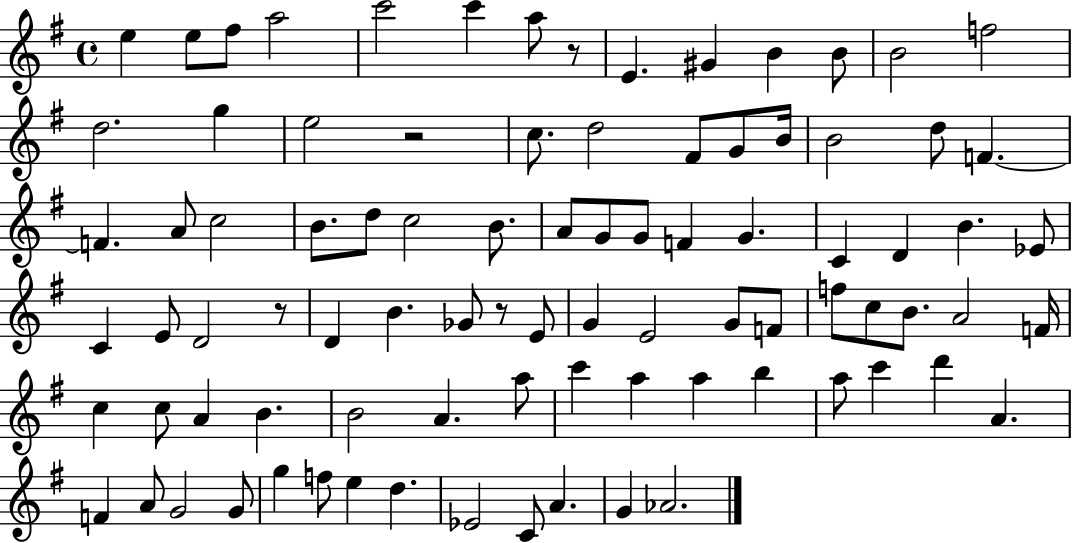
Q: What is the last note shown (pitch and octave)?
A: Ab4